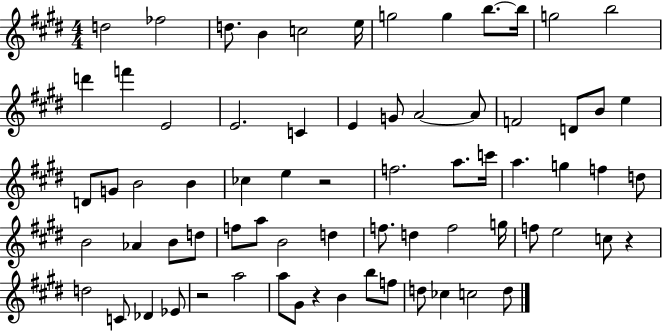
X:1
T:
M:4/4
L:1/8
K:E
=d4 _f4 | =d3/2 B2 =c4 e/2 | =g4 =g2 b3/2- b/2 | =g4 b4 |
=d'2 =f'2 E4 | E6 =C2 | E2 =G A4- A | =F4 =D B e2 |
=D =G B4 B2 | _c2 e2 z4 | =f6 a3/2 =c'/2 | a3 =g2 =f2 =d |
B4 _A2 B =d | =f a B4 =d2 | =f3/2 =d2 =f4 =g/2 | =f e4 =c z2 |
=d4 =C _D2 _E | z4 a4 | a G z2 B2 b =f | =d _c2 =c4 =d |]